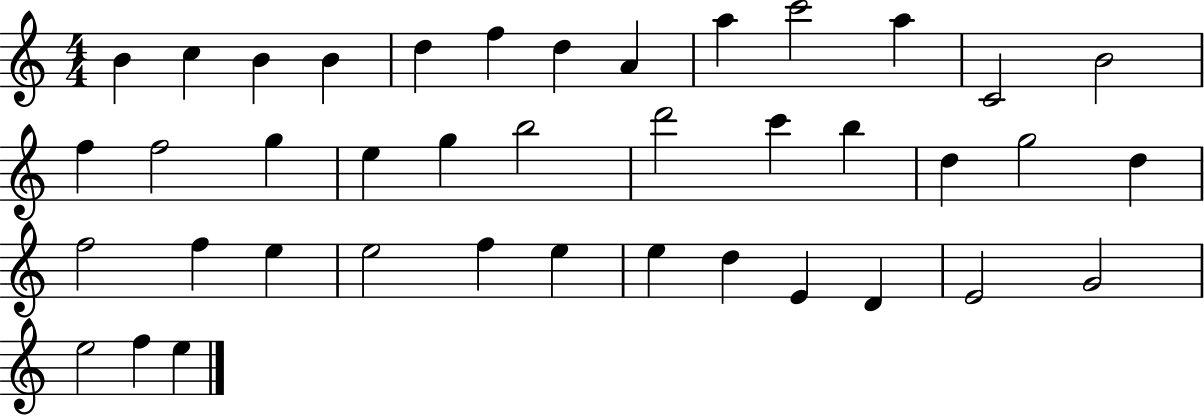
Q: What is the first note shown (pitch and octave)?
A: B4